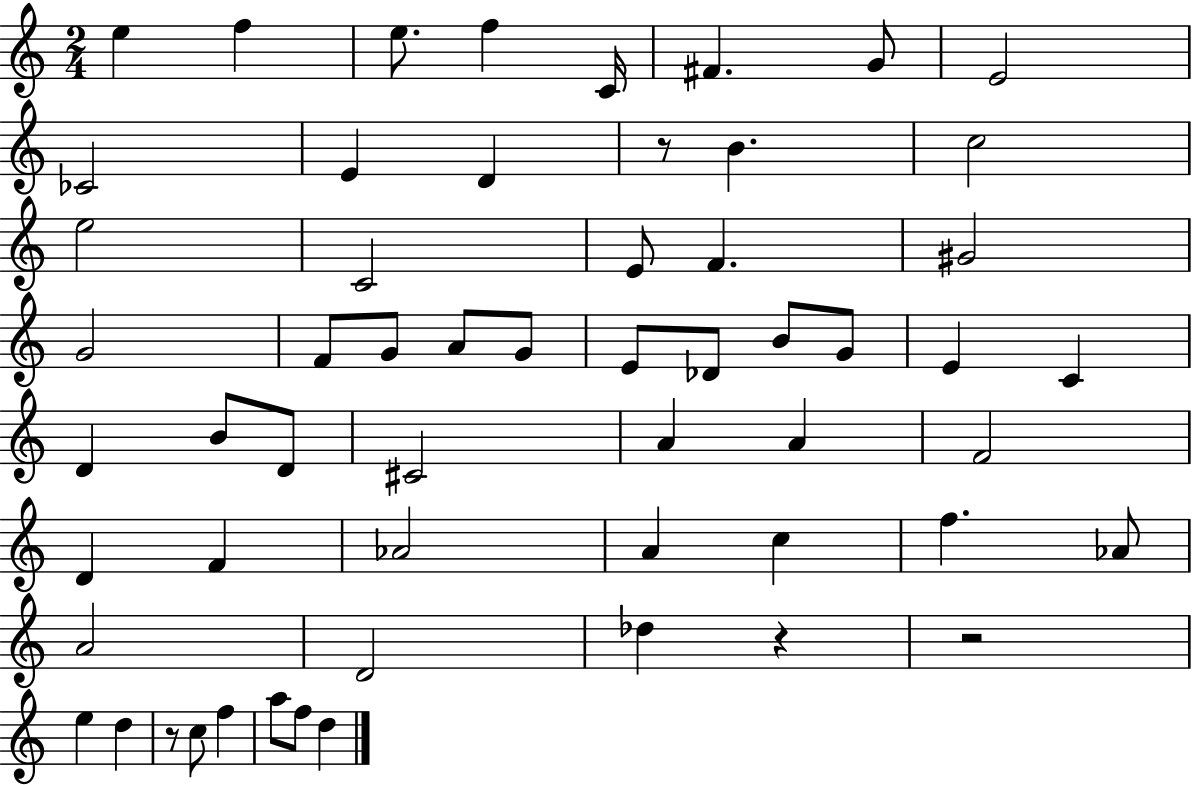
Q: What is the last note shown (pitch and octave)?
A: D5